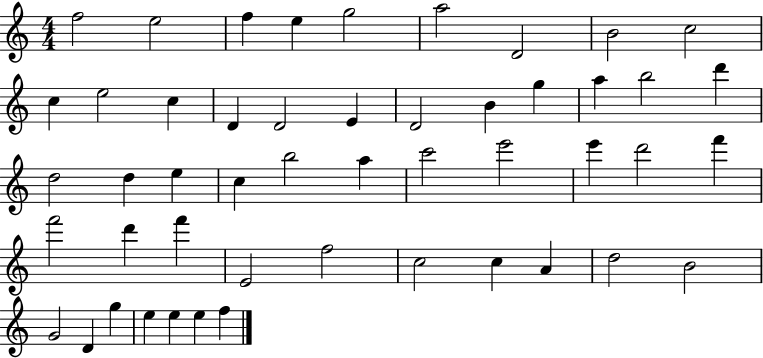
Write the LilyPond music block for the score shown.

{
  \clef treble
  \numericTimeSignature
  \time 4/4
  \key c \major
  f''2 e''2 | f''4 e''4 g''2 | a''2 d'2 | b'2 c''2 | \break c''4 e''2 c''4 | d'4 d'2 e'4 | d'2 b'4 g''4 | a''4 b''2 d'''4 | \break d''2 d''4 e''4 | c''4 b''2 a''4 | c'''2 e'''2 | e'''4 d'''2 f'''4 | \break f'''2 d'''4 f'''4 | e'2 f''2 | c''2 c''4 a'4 | d''2 b'2 | \break g'2 d'4 g''4 | e''4 e''4 e''4 f''4 | \bar "|."
}